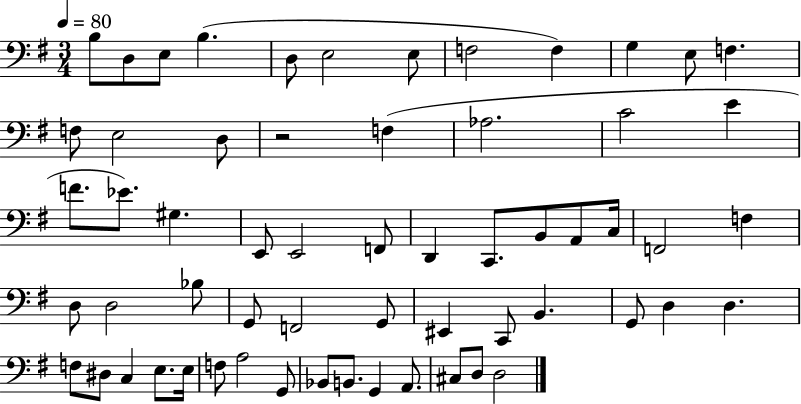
B3/e D3/e E3/e B3/q. D3/e E3/h E3/e F3/h F3/q G3/q E3/e F3/q. F3/e E3/h D3/e R/h F3/q Ab3/h. C4/h E4/q F4/e. Eb4/e. G#3/q. E2/e E2/h F2/e D2/q C2/e. B2/e A2/e C3/s F2/h F3/q D3/e D3/h Bb3/e G2/e F2/h G2/e E#2/q C2/e B2/q. G2/e D3/q D3/q. F3/e D#3/e C3/q E3/e. E3/s F3/e A3/h G2/e Bb2/e B2/e. G2/q A2/e. C#3/e D3/e D3/h